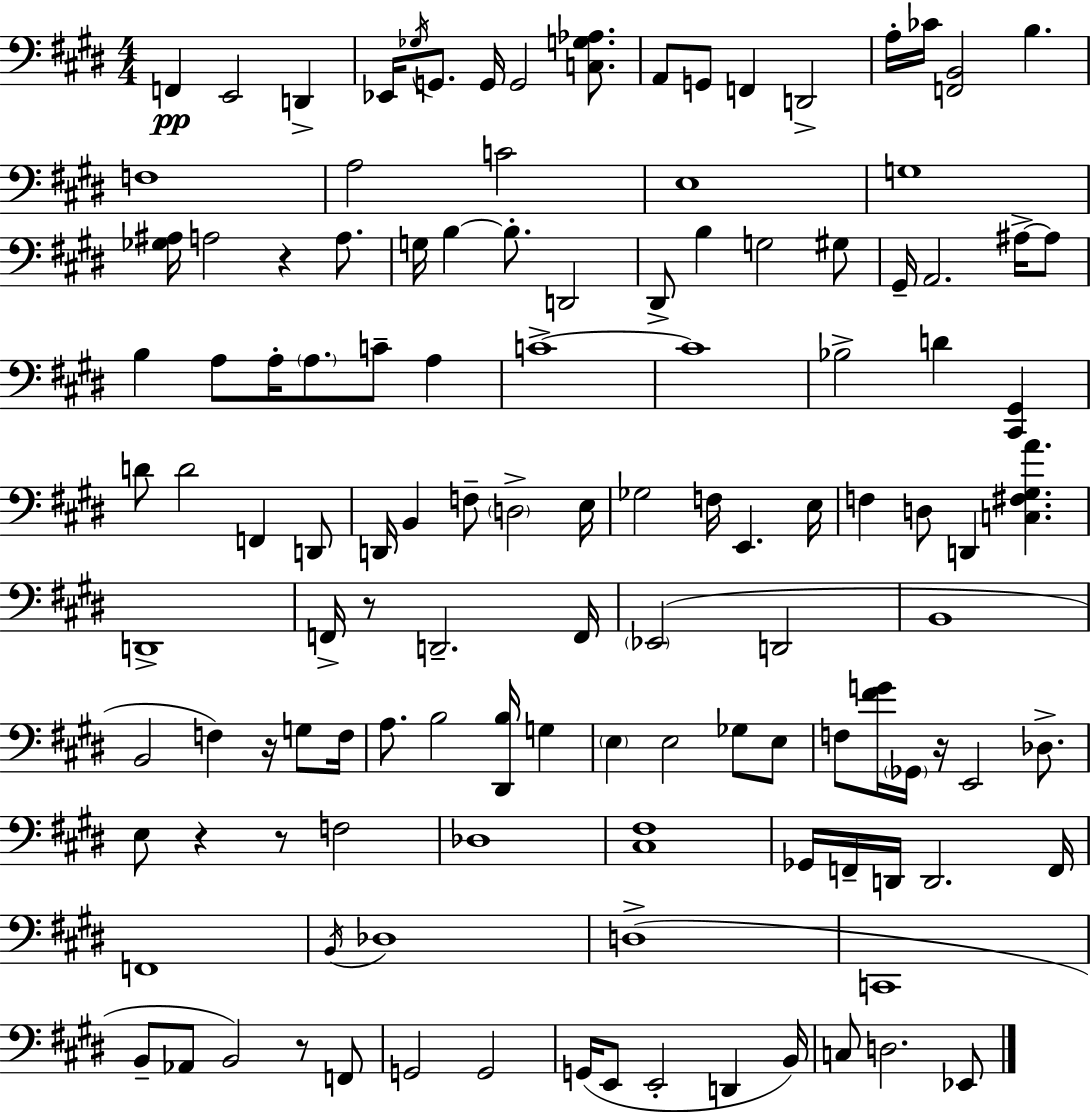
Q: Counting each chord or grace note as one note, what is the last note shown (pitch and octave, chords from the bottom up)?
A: Eb2